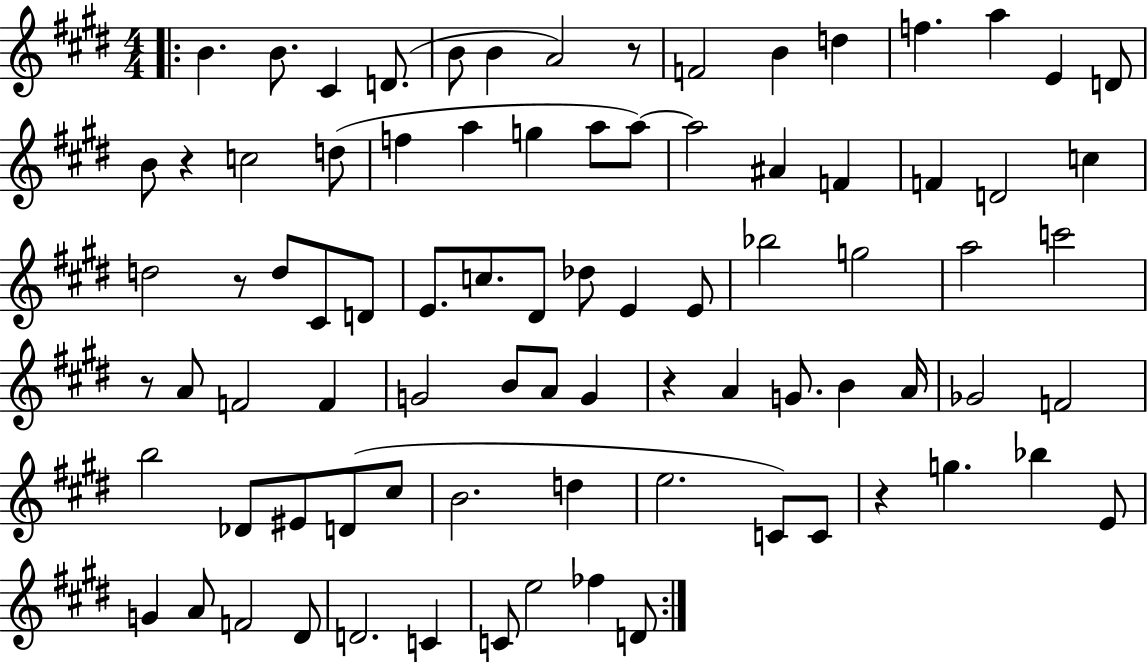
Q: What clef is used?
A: treble